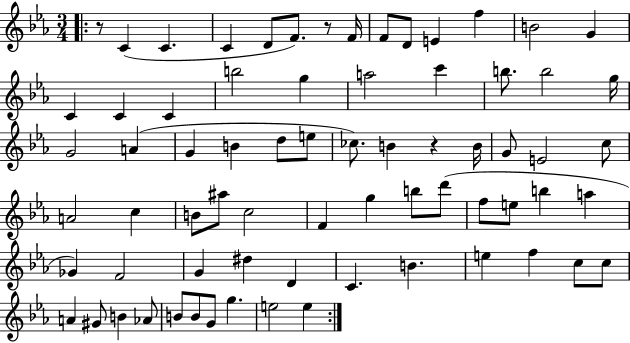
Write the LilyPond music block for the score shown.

{
  \clef treble
  \numericTimeSignature
  \time 3/4
  \key ees \major
  \repeat volta 2 { \bar ".|:" r8 c'4( c'4. | c'4 d'8 f'8.) r8 f'16 | f'8 d'8 e'4 f''4 | b'2 g'4 | \break c'4 c'4 c'4 | b''2 g''4 | a''2 c'''4 | b''8. b''2 g''16 | \break g'2 a'4( | g'4 b'4 d''8 e''8 | ces''8.) b'4 r4 b'16 | g'8 e'2 c''8 | \break a'2 c''4 | b'8 ais''8 c''2 | f'4 g''4 b''8 d'''8( | f''8 e''8 b''4 a''4 | \break ges'4) f'2 | g'4 dis''4 d'4 | c'4. b'4. | e''4 f''4 c''8 c''8 | \break a'4 gis'8 b'4 aes'8 | b'8 b'8 g'8 g''4. | e''2 e''4 | }
}